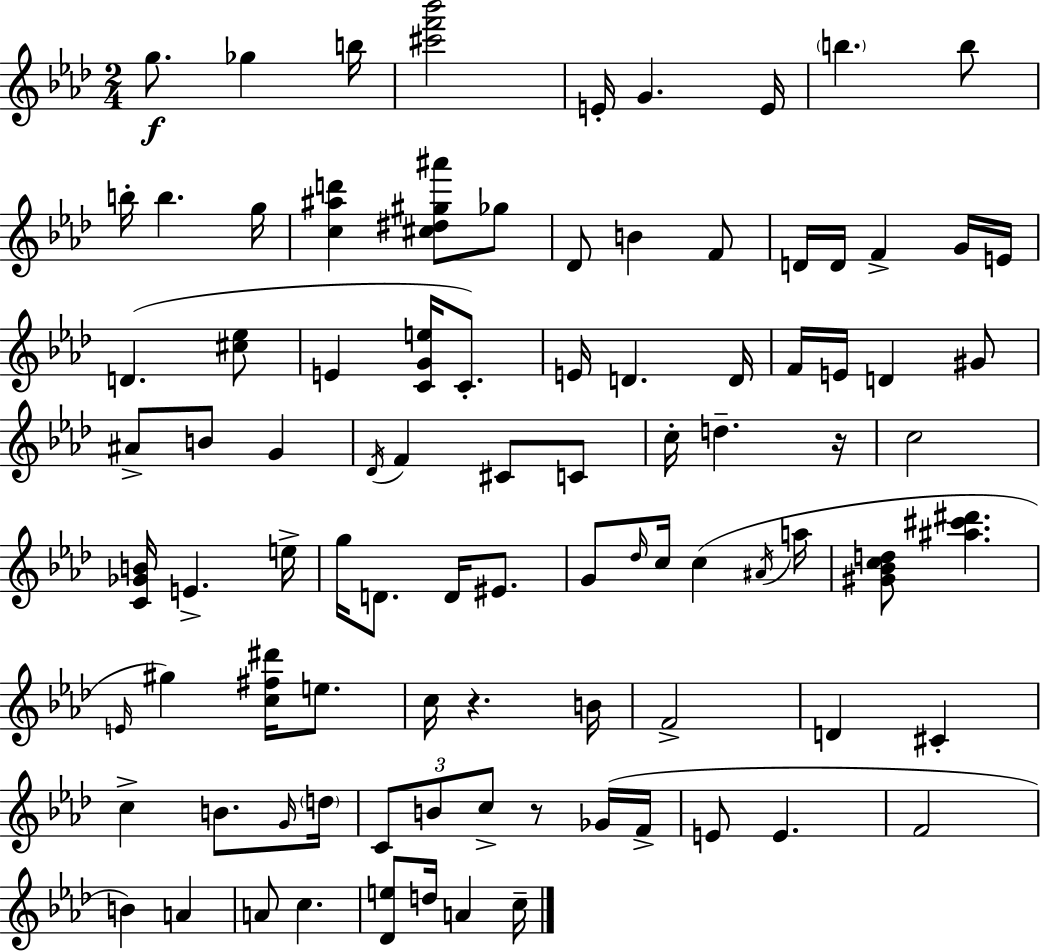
{
  \clef treble
  \numericTimeSignature
  \time 2/4
  \key f \minor
  g''8.\f ges''4 b''16 | <cis''' f''' bes'''>2 | e'16-. g'4. e'16 | \parenthesize b''4. b''8 | \break b''16-. b''4. g''16 | <c'' ais'' d'''>4 <cis'' dis'' gis'' ais'''>8 ges''8 | des'8 b'4 f'8 | d'16 d'16 f'4-> g'16 e'16 | \break d'4.( <cis'' ees''>8 | e'4 <c' g' e''>16 c'8.-.) | e'16 d'4. d'16 | f'16 e'16 d'4 gis'8 | \break ais'8-> b'8 g'4 | \acciaccatura { des'16 } f'4 cis'8 c'8 | c''16-. d''4.-- r16 | c''2 | \break <c' ges' b'>16 e'4.-> e''16-> | g''16 d'8. d'16 eis'8. | g'8 \grace { des''16 } c''16 c''4( \acciaccatura { ais'16 } a''16 | <gis' bes' c'' d''>8 <ais'' cis''' dis'''>4. | \break \grace { e'16 }) gis''4 <c'' fis'' dis'''>16 e''8. | c''16 r4. b'16 | f'2-> | d'4 cis'4-. | \break c''4-> b'8. \grace { g'16 } \parenthesize d''16 | \tuplet 3/2 { c'8 b'8 c''8-> } r8 ges'16( f'16-> | e'8 e'4. | f'2 | \break b'4) a'4 | a'8 c''4. | <des' e''>8 d''16 a'4 c''16-- | \bar "|."
}